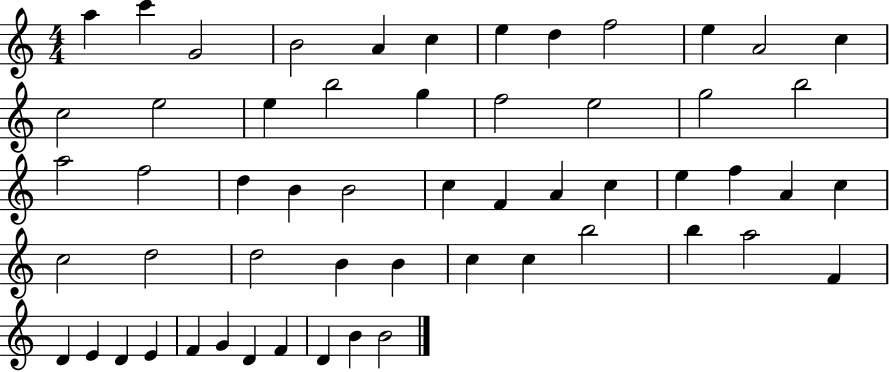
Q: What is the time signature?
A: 4/4